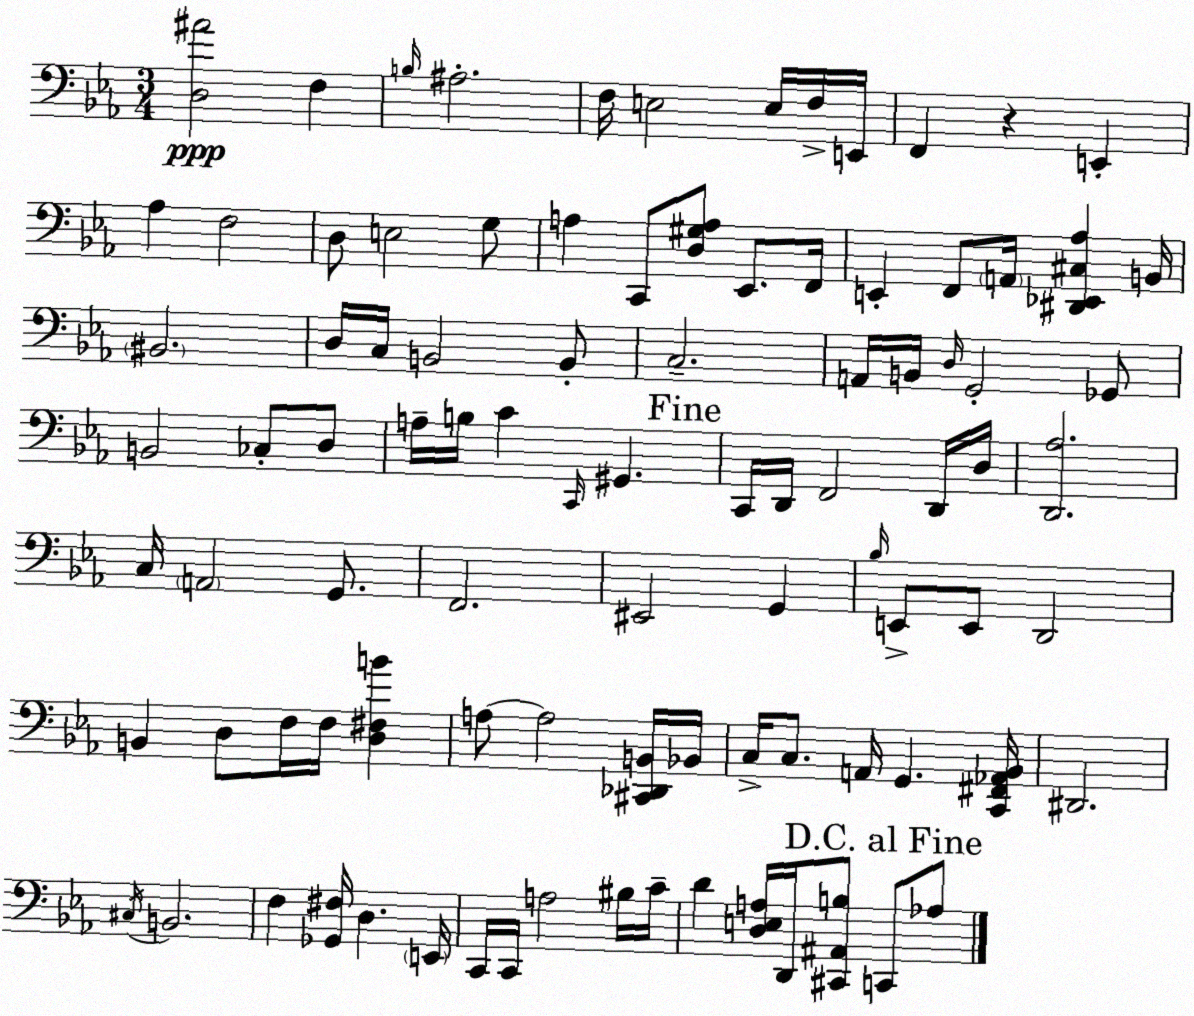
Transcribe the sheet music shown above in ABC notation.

X:1
T:
M:3/4
L:1/8
K:Eb clef=bass
!ppp![D,^A]4 F,2 | {=B,/2} .^A,6 | F,/2 =E,4 =E,/2 !accent!F,/2 =E,,/2 | F,,2 z2 .=E,,2 |
A,2 F,4 | D, =E,4 G, | =A,2 C,, [D,^G,=A,] E,,3/2 F,,/2 | .=E,,2 F,, =A,,/2 [^D,,_E,,^C,_A,]2 =B,,/2 |
^B,,6 | D,/2 C,/2 =B,,4 .=B,, | !tenuto!C,6 | =A,,/2 =B,,/2 {D,/2} .G,,4 _G,, |
=B,,4 ._C, D, | !tenuto!=A,/2 =B,/2 C2 {C,,/2} ^G,,3 "^Fine"| C,,/2 D,,/2 F,,4 D,,/2 D,/2 | [D,,A,]6 |
C,/2 =A,,4 G,,3/2 | F,,6 | ^E,,4 G,,2 | {B,/2} !accent!=E,, =E,, D,,4 |
=B,,2 D, F,/2 F,/2 [D,^F,=B]2 | =A,- =A,4 [^C,,_D,,=B,,]/2 _B,,/2 | !accent!C,/2 C,3/2 =A,,/2 G,,3 [C,,^F,,_A,,B,,]/2 | ^D,,6 |
{/^C,/2} =B,,6 | F,2 [_G,,^F,]/2 D,3 =E,,/2 | C,,/2 C,,/2 =A,4 ^B,/2 !tenuto!C/2 | D2 [D,=E,=A,]/2 D,,/2 [^C,,^A,,=B,] =C,, _A, "^D.C. al Fine"|]